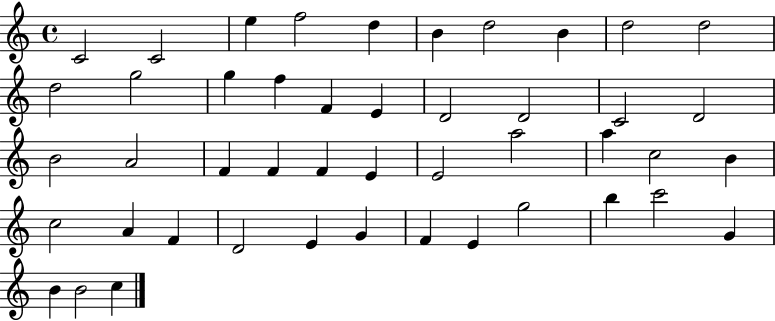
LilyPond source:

{
  \clef treble
  \time 4/4
  \defaultTimeSignature
  \key c \major
  c'2 c'2 | e''4 f''2 d''4 | b'4 d''2 b'4 | d''2 d''2 | \break d''2 g''2 | g''4 f''4 f'4 e'4 | d'2 d'2 | c'2 d'2 | \break b'2 a'2 | f'4 f'4 f'4 e'4 | e'2 a''2 | a''4 c''2 b'4 | \break c''2 a'4 f'4 | d'2 e'4 g'4 | f'4 e'4 g''2 | b''4 c'''2 g'4 | \break b'4 b'2 c''4 | \bar "|."
}